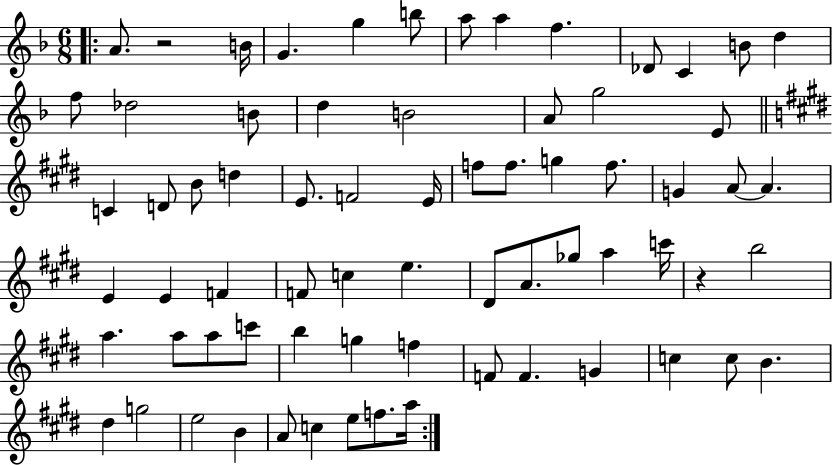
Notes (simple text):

A4/e. R/h B4/s G4/q. G5/q B5/e A5/e A5/q F5/q. Db4/e C4/q B4/e D5/q F5/e Db5/h B4/e D5/q B4/h A4/e G5/h E4/e C4/q D4/e B4/e D5/q E4/e. F4/h E4/s F5/e F5/e. G5/q F5/e. G4/q A4/e A4/q. E4/q E4/q F4/q F4/e C5/q E5/q. D#4/e A4/e. Gb5/e A5/q C6/s R/q B5/h A5/q. A5/e A5/e C6/e B5/q G5/q F5/q F4/e F4/q. G4/q C5/q C5/e B4/q. D#5/q G5/h E5/h B4/q A4/e C5/q E5/e F5/e. A5/s